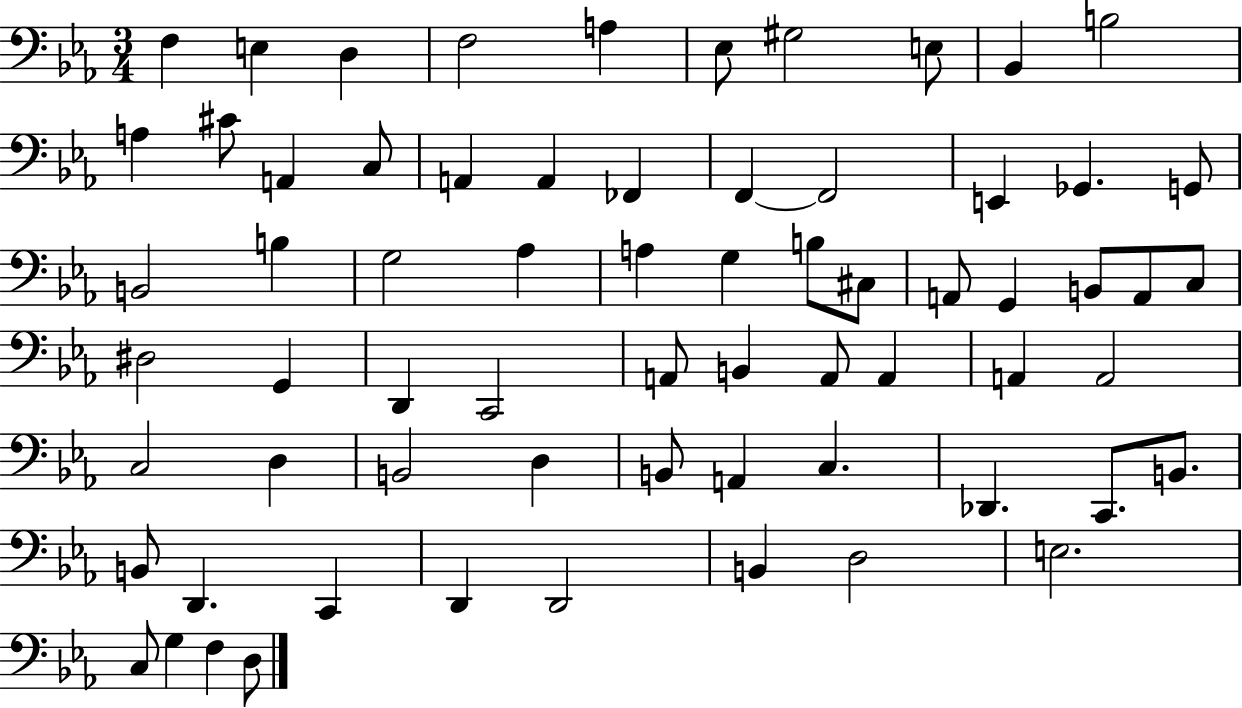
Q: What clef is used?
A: bass